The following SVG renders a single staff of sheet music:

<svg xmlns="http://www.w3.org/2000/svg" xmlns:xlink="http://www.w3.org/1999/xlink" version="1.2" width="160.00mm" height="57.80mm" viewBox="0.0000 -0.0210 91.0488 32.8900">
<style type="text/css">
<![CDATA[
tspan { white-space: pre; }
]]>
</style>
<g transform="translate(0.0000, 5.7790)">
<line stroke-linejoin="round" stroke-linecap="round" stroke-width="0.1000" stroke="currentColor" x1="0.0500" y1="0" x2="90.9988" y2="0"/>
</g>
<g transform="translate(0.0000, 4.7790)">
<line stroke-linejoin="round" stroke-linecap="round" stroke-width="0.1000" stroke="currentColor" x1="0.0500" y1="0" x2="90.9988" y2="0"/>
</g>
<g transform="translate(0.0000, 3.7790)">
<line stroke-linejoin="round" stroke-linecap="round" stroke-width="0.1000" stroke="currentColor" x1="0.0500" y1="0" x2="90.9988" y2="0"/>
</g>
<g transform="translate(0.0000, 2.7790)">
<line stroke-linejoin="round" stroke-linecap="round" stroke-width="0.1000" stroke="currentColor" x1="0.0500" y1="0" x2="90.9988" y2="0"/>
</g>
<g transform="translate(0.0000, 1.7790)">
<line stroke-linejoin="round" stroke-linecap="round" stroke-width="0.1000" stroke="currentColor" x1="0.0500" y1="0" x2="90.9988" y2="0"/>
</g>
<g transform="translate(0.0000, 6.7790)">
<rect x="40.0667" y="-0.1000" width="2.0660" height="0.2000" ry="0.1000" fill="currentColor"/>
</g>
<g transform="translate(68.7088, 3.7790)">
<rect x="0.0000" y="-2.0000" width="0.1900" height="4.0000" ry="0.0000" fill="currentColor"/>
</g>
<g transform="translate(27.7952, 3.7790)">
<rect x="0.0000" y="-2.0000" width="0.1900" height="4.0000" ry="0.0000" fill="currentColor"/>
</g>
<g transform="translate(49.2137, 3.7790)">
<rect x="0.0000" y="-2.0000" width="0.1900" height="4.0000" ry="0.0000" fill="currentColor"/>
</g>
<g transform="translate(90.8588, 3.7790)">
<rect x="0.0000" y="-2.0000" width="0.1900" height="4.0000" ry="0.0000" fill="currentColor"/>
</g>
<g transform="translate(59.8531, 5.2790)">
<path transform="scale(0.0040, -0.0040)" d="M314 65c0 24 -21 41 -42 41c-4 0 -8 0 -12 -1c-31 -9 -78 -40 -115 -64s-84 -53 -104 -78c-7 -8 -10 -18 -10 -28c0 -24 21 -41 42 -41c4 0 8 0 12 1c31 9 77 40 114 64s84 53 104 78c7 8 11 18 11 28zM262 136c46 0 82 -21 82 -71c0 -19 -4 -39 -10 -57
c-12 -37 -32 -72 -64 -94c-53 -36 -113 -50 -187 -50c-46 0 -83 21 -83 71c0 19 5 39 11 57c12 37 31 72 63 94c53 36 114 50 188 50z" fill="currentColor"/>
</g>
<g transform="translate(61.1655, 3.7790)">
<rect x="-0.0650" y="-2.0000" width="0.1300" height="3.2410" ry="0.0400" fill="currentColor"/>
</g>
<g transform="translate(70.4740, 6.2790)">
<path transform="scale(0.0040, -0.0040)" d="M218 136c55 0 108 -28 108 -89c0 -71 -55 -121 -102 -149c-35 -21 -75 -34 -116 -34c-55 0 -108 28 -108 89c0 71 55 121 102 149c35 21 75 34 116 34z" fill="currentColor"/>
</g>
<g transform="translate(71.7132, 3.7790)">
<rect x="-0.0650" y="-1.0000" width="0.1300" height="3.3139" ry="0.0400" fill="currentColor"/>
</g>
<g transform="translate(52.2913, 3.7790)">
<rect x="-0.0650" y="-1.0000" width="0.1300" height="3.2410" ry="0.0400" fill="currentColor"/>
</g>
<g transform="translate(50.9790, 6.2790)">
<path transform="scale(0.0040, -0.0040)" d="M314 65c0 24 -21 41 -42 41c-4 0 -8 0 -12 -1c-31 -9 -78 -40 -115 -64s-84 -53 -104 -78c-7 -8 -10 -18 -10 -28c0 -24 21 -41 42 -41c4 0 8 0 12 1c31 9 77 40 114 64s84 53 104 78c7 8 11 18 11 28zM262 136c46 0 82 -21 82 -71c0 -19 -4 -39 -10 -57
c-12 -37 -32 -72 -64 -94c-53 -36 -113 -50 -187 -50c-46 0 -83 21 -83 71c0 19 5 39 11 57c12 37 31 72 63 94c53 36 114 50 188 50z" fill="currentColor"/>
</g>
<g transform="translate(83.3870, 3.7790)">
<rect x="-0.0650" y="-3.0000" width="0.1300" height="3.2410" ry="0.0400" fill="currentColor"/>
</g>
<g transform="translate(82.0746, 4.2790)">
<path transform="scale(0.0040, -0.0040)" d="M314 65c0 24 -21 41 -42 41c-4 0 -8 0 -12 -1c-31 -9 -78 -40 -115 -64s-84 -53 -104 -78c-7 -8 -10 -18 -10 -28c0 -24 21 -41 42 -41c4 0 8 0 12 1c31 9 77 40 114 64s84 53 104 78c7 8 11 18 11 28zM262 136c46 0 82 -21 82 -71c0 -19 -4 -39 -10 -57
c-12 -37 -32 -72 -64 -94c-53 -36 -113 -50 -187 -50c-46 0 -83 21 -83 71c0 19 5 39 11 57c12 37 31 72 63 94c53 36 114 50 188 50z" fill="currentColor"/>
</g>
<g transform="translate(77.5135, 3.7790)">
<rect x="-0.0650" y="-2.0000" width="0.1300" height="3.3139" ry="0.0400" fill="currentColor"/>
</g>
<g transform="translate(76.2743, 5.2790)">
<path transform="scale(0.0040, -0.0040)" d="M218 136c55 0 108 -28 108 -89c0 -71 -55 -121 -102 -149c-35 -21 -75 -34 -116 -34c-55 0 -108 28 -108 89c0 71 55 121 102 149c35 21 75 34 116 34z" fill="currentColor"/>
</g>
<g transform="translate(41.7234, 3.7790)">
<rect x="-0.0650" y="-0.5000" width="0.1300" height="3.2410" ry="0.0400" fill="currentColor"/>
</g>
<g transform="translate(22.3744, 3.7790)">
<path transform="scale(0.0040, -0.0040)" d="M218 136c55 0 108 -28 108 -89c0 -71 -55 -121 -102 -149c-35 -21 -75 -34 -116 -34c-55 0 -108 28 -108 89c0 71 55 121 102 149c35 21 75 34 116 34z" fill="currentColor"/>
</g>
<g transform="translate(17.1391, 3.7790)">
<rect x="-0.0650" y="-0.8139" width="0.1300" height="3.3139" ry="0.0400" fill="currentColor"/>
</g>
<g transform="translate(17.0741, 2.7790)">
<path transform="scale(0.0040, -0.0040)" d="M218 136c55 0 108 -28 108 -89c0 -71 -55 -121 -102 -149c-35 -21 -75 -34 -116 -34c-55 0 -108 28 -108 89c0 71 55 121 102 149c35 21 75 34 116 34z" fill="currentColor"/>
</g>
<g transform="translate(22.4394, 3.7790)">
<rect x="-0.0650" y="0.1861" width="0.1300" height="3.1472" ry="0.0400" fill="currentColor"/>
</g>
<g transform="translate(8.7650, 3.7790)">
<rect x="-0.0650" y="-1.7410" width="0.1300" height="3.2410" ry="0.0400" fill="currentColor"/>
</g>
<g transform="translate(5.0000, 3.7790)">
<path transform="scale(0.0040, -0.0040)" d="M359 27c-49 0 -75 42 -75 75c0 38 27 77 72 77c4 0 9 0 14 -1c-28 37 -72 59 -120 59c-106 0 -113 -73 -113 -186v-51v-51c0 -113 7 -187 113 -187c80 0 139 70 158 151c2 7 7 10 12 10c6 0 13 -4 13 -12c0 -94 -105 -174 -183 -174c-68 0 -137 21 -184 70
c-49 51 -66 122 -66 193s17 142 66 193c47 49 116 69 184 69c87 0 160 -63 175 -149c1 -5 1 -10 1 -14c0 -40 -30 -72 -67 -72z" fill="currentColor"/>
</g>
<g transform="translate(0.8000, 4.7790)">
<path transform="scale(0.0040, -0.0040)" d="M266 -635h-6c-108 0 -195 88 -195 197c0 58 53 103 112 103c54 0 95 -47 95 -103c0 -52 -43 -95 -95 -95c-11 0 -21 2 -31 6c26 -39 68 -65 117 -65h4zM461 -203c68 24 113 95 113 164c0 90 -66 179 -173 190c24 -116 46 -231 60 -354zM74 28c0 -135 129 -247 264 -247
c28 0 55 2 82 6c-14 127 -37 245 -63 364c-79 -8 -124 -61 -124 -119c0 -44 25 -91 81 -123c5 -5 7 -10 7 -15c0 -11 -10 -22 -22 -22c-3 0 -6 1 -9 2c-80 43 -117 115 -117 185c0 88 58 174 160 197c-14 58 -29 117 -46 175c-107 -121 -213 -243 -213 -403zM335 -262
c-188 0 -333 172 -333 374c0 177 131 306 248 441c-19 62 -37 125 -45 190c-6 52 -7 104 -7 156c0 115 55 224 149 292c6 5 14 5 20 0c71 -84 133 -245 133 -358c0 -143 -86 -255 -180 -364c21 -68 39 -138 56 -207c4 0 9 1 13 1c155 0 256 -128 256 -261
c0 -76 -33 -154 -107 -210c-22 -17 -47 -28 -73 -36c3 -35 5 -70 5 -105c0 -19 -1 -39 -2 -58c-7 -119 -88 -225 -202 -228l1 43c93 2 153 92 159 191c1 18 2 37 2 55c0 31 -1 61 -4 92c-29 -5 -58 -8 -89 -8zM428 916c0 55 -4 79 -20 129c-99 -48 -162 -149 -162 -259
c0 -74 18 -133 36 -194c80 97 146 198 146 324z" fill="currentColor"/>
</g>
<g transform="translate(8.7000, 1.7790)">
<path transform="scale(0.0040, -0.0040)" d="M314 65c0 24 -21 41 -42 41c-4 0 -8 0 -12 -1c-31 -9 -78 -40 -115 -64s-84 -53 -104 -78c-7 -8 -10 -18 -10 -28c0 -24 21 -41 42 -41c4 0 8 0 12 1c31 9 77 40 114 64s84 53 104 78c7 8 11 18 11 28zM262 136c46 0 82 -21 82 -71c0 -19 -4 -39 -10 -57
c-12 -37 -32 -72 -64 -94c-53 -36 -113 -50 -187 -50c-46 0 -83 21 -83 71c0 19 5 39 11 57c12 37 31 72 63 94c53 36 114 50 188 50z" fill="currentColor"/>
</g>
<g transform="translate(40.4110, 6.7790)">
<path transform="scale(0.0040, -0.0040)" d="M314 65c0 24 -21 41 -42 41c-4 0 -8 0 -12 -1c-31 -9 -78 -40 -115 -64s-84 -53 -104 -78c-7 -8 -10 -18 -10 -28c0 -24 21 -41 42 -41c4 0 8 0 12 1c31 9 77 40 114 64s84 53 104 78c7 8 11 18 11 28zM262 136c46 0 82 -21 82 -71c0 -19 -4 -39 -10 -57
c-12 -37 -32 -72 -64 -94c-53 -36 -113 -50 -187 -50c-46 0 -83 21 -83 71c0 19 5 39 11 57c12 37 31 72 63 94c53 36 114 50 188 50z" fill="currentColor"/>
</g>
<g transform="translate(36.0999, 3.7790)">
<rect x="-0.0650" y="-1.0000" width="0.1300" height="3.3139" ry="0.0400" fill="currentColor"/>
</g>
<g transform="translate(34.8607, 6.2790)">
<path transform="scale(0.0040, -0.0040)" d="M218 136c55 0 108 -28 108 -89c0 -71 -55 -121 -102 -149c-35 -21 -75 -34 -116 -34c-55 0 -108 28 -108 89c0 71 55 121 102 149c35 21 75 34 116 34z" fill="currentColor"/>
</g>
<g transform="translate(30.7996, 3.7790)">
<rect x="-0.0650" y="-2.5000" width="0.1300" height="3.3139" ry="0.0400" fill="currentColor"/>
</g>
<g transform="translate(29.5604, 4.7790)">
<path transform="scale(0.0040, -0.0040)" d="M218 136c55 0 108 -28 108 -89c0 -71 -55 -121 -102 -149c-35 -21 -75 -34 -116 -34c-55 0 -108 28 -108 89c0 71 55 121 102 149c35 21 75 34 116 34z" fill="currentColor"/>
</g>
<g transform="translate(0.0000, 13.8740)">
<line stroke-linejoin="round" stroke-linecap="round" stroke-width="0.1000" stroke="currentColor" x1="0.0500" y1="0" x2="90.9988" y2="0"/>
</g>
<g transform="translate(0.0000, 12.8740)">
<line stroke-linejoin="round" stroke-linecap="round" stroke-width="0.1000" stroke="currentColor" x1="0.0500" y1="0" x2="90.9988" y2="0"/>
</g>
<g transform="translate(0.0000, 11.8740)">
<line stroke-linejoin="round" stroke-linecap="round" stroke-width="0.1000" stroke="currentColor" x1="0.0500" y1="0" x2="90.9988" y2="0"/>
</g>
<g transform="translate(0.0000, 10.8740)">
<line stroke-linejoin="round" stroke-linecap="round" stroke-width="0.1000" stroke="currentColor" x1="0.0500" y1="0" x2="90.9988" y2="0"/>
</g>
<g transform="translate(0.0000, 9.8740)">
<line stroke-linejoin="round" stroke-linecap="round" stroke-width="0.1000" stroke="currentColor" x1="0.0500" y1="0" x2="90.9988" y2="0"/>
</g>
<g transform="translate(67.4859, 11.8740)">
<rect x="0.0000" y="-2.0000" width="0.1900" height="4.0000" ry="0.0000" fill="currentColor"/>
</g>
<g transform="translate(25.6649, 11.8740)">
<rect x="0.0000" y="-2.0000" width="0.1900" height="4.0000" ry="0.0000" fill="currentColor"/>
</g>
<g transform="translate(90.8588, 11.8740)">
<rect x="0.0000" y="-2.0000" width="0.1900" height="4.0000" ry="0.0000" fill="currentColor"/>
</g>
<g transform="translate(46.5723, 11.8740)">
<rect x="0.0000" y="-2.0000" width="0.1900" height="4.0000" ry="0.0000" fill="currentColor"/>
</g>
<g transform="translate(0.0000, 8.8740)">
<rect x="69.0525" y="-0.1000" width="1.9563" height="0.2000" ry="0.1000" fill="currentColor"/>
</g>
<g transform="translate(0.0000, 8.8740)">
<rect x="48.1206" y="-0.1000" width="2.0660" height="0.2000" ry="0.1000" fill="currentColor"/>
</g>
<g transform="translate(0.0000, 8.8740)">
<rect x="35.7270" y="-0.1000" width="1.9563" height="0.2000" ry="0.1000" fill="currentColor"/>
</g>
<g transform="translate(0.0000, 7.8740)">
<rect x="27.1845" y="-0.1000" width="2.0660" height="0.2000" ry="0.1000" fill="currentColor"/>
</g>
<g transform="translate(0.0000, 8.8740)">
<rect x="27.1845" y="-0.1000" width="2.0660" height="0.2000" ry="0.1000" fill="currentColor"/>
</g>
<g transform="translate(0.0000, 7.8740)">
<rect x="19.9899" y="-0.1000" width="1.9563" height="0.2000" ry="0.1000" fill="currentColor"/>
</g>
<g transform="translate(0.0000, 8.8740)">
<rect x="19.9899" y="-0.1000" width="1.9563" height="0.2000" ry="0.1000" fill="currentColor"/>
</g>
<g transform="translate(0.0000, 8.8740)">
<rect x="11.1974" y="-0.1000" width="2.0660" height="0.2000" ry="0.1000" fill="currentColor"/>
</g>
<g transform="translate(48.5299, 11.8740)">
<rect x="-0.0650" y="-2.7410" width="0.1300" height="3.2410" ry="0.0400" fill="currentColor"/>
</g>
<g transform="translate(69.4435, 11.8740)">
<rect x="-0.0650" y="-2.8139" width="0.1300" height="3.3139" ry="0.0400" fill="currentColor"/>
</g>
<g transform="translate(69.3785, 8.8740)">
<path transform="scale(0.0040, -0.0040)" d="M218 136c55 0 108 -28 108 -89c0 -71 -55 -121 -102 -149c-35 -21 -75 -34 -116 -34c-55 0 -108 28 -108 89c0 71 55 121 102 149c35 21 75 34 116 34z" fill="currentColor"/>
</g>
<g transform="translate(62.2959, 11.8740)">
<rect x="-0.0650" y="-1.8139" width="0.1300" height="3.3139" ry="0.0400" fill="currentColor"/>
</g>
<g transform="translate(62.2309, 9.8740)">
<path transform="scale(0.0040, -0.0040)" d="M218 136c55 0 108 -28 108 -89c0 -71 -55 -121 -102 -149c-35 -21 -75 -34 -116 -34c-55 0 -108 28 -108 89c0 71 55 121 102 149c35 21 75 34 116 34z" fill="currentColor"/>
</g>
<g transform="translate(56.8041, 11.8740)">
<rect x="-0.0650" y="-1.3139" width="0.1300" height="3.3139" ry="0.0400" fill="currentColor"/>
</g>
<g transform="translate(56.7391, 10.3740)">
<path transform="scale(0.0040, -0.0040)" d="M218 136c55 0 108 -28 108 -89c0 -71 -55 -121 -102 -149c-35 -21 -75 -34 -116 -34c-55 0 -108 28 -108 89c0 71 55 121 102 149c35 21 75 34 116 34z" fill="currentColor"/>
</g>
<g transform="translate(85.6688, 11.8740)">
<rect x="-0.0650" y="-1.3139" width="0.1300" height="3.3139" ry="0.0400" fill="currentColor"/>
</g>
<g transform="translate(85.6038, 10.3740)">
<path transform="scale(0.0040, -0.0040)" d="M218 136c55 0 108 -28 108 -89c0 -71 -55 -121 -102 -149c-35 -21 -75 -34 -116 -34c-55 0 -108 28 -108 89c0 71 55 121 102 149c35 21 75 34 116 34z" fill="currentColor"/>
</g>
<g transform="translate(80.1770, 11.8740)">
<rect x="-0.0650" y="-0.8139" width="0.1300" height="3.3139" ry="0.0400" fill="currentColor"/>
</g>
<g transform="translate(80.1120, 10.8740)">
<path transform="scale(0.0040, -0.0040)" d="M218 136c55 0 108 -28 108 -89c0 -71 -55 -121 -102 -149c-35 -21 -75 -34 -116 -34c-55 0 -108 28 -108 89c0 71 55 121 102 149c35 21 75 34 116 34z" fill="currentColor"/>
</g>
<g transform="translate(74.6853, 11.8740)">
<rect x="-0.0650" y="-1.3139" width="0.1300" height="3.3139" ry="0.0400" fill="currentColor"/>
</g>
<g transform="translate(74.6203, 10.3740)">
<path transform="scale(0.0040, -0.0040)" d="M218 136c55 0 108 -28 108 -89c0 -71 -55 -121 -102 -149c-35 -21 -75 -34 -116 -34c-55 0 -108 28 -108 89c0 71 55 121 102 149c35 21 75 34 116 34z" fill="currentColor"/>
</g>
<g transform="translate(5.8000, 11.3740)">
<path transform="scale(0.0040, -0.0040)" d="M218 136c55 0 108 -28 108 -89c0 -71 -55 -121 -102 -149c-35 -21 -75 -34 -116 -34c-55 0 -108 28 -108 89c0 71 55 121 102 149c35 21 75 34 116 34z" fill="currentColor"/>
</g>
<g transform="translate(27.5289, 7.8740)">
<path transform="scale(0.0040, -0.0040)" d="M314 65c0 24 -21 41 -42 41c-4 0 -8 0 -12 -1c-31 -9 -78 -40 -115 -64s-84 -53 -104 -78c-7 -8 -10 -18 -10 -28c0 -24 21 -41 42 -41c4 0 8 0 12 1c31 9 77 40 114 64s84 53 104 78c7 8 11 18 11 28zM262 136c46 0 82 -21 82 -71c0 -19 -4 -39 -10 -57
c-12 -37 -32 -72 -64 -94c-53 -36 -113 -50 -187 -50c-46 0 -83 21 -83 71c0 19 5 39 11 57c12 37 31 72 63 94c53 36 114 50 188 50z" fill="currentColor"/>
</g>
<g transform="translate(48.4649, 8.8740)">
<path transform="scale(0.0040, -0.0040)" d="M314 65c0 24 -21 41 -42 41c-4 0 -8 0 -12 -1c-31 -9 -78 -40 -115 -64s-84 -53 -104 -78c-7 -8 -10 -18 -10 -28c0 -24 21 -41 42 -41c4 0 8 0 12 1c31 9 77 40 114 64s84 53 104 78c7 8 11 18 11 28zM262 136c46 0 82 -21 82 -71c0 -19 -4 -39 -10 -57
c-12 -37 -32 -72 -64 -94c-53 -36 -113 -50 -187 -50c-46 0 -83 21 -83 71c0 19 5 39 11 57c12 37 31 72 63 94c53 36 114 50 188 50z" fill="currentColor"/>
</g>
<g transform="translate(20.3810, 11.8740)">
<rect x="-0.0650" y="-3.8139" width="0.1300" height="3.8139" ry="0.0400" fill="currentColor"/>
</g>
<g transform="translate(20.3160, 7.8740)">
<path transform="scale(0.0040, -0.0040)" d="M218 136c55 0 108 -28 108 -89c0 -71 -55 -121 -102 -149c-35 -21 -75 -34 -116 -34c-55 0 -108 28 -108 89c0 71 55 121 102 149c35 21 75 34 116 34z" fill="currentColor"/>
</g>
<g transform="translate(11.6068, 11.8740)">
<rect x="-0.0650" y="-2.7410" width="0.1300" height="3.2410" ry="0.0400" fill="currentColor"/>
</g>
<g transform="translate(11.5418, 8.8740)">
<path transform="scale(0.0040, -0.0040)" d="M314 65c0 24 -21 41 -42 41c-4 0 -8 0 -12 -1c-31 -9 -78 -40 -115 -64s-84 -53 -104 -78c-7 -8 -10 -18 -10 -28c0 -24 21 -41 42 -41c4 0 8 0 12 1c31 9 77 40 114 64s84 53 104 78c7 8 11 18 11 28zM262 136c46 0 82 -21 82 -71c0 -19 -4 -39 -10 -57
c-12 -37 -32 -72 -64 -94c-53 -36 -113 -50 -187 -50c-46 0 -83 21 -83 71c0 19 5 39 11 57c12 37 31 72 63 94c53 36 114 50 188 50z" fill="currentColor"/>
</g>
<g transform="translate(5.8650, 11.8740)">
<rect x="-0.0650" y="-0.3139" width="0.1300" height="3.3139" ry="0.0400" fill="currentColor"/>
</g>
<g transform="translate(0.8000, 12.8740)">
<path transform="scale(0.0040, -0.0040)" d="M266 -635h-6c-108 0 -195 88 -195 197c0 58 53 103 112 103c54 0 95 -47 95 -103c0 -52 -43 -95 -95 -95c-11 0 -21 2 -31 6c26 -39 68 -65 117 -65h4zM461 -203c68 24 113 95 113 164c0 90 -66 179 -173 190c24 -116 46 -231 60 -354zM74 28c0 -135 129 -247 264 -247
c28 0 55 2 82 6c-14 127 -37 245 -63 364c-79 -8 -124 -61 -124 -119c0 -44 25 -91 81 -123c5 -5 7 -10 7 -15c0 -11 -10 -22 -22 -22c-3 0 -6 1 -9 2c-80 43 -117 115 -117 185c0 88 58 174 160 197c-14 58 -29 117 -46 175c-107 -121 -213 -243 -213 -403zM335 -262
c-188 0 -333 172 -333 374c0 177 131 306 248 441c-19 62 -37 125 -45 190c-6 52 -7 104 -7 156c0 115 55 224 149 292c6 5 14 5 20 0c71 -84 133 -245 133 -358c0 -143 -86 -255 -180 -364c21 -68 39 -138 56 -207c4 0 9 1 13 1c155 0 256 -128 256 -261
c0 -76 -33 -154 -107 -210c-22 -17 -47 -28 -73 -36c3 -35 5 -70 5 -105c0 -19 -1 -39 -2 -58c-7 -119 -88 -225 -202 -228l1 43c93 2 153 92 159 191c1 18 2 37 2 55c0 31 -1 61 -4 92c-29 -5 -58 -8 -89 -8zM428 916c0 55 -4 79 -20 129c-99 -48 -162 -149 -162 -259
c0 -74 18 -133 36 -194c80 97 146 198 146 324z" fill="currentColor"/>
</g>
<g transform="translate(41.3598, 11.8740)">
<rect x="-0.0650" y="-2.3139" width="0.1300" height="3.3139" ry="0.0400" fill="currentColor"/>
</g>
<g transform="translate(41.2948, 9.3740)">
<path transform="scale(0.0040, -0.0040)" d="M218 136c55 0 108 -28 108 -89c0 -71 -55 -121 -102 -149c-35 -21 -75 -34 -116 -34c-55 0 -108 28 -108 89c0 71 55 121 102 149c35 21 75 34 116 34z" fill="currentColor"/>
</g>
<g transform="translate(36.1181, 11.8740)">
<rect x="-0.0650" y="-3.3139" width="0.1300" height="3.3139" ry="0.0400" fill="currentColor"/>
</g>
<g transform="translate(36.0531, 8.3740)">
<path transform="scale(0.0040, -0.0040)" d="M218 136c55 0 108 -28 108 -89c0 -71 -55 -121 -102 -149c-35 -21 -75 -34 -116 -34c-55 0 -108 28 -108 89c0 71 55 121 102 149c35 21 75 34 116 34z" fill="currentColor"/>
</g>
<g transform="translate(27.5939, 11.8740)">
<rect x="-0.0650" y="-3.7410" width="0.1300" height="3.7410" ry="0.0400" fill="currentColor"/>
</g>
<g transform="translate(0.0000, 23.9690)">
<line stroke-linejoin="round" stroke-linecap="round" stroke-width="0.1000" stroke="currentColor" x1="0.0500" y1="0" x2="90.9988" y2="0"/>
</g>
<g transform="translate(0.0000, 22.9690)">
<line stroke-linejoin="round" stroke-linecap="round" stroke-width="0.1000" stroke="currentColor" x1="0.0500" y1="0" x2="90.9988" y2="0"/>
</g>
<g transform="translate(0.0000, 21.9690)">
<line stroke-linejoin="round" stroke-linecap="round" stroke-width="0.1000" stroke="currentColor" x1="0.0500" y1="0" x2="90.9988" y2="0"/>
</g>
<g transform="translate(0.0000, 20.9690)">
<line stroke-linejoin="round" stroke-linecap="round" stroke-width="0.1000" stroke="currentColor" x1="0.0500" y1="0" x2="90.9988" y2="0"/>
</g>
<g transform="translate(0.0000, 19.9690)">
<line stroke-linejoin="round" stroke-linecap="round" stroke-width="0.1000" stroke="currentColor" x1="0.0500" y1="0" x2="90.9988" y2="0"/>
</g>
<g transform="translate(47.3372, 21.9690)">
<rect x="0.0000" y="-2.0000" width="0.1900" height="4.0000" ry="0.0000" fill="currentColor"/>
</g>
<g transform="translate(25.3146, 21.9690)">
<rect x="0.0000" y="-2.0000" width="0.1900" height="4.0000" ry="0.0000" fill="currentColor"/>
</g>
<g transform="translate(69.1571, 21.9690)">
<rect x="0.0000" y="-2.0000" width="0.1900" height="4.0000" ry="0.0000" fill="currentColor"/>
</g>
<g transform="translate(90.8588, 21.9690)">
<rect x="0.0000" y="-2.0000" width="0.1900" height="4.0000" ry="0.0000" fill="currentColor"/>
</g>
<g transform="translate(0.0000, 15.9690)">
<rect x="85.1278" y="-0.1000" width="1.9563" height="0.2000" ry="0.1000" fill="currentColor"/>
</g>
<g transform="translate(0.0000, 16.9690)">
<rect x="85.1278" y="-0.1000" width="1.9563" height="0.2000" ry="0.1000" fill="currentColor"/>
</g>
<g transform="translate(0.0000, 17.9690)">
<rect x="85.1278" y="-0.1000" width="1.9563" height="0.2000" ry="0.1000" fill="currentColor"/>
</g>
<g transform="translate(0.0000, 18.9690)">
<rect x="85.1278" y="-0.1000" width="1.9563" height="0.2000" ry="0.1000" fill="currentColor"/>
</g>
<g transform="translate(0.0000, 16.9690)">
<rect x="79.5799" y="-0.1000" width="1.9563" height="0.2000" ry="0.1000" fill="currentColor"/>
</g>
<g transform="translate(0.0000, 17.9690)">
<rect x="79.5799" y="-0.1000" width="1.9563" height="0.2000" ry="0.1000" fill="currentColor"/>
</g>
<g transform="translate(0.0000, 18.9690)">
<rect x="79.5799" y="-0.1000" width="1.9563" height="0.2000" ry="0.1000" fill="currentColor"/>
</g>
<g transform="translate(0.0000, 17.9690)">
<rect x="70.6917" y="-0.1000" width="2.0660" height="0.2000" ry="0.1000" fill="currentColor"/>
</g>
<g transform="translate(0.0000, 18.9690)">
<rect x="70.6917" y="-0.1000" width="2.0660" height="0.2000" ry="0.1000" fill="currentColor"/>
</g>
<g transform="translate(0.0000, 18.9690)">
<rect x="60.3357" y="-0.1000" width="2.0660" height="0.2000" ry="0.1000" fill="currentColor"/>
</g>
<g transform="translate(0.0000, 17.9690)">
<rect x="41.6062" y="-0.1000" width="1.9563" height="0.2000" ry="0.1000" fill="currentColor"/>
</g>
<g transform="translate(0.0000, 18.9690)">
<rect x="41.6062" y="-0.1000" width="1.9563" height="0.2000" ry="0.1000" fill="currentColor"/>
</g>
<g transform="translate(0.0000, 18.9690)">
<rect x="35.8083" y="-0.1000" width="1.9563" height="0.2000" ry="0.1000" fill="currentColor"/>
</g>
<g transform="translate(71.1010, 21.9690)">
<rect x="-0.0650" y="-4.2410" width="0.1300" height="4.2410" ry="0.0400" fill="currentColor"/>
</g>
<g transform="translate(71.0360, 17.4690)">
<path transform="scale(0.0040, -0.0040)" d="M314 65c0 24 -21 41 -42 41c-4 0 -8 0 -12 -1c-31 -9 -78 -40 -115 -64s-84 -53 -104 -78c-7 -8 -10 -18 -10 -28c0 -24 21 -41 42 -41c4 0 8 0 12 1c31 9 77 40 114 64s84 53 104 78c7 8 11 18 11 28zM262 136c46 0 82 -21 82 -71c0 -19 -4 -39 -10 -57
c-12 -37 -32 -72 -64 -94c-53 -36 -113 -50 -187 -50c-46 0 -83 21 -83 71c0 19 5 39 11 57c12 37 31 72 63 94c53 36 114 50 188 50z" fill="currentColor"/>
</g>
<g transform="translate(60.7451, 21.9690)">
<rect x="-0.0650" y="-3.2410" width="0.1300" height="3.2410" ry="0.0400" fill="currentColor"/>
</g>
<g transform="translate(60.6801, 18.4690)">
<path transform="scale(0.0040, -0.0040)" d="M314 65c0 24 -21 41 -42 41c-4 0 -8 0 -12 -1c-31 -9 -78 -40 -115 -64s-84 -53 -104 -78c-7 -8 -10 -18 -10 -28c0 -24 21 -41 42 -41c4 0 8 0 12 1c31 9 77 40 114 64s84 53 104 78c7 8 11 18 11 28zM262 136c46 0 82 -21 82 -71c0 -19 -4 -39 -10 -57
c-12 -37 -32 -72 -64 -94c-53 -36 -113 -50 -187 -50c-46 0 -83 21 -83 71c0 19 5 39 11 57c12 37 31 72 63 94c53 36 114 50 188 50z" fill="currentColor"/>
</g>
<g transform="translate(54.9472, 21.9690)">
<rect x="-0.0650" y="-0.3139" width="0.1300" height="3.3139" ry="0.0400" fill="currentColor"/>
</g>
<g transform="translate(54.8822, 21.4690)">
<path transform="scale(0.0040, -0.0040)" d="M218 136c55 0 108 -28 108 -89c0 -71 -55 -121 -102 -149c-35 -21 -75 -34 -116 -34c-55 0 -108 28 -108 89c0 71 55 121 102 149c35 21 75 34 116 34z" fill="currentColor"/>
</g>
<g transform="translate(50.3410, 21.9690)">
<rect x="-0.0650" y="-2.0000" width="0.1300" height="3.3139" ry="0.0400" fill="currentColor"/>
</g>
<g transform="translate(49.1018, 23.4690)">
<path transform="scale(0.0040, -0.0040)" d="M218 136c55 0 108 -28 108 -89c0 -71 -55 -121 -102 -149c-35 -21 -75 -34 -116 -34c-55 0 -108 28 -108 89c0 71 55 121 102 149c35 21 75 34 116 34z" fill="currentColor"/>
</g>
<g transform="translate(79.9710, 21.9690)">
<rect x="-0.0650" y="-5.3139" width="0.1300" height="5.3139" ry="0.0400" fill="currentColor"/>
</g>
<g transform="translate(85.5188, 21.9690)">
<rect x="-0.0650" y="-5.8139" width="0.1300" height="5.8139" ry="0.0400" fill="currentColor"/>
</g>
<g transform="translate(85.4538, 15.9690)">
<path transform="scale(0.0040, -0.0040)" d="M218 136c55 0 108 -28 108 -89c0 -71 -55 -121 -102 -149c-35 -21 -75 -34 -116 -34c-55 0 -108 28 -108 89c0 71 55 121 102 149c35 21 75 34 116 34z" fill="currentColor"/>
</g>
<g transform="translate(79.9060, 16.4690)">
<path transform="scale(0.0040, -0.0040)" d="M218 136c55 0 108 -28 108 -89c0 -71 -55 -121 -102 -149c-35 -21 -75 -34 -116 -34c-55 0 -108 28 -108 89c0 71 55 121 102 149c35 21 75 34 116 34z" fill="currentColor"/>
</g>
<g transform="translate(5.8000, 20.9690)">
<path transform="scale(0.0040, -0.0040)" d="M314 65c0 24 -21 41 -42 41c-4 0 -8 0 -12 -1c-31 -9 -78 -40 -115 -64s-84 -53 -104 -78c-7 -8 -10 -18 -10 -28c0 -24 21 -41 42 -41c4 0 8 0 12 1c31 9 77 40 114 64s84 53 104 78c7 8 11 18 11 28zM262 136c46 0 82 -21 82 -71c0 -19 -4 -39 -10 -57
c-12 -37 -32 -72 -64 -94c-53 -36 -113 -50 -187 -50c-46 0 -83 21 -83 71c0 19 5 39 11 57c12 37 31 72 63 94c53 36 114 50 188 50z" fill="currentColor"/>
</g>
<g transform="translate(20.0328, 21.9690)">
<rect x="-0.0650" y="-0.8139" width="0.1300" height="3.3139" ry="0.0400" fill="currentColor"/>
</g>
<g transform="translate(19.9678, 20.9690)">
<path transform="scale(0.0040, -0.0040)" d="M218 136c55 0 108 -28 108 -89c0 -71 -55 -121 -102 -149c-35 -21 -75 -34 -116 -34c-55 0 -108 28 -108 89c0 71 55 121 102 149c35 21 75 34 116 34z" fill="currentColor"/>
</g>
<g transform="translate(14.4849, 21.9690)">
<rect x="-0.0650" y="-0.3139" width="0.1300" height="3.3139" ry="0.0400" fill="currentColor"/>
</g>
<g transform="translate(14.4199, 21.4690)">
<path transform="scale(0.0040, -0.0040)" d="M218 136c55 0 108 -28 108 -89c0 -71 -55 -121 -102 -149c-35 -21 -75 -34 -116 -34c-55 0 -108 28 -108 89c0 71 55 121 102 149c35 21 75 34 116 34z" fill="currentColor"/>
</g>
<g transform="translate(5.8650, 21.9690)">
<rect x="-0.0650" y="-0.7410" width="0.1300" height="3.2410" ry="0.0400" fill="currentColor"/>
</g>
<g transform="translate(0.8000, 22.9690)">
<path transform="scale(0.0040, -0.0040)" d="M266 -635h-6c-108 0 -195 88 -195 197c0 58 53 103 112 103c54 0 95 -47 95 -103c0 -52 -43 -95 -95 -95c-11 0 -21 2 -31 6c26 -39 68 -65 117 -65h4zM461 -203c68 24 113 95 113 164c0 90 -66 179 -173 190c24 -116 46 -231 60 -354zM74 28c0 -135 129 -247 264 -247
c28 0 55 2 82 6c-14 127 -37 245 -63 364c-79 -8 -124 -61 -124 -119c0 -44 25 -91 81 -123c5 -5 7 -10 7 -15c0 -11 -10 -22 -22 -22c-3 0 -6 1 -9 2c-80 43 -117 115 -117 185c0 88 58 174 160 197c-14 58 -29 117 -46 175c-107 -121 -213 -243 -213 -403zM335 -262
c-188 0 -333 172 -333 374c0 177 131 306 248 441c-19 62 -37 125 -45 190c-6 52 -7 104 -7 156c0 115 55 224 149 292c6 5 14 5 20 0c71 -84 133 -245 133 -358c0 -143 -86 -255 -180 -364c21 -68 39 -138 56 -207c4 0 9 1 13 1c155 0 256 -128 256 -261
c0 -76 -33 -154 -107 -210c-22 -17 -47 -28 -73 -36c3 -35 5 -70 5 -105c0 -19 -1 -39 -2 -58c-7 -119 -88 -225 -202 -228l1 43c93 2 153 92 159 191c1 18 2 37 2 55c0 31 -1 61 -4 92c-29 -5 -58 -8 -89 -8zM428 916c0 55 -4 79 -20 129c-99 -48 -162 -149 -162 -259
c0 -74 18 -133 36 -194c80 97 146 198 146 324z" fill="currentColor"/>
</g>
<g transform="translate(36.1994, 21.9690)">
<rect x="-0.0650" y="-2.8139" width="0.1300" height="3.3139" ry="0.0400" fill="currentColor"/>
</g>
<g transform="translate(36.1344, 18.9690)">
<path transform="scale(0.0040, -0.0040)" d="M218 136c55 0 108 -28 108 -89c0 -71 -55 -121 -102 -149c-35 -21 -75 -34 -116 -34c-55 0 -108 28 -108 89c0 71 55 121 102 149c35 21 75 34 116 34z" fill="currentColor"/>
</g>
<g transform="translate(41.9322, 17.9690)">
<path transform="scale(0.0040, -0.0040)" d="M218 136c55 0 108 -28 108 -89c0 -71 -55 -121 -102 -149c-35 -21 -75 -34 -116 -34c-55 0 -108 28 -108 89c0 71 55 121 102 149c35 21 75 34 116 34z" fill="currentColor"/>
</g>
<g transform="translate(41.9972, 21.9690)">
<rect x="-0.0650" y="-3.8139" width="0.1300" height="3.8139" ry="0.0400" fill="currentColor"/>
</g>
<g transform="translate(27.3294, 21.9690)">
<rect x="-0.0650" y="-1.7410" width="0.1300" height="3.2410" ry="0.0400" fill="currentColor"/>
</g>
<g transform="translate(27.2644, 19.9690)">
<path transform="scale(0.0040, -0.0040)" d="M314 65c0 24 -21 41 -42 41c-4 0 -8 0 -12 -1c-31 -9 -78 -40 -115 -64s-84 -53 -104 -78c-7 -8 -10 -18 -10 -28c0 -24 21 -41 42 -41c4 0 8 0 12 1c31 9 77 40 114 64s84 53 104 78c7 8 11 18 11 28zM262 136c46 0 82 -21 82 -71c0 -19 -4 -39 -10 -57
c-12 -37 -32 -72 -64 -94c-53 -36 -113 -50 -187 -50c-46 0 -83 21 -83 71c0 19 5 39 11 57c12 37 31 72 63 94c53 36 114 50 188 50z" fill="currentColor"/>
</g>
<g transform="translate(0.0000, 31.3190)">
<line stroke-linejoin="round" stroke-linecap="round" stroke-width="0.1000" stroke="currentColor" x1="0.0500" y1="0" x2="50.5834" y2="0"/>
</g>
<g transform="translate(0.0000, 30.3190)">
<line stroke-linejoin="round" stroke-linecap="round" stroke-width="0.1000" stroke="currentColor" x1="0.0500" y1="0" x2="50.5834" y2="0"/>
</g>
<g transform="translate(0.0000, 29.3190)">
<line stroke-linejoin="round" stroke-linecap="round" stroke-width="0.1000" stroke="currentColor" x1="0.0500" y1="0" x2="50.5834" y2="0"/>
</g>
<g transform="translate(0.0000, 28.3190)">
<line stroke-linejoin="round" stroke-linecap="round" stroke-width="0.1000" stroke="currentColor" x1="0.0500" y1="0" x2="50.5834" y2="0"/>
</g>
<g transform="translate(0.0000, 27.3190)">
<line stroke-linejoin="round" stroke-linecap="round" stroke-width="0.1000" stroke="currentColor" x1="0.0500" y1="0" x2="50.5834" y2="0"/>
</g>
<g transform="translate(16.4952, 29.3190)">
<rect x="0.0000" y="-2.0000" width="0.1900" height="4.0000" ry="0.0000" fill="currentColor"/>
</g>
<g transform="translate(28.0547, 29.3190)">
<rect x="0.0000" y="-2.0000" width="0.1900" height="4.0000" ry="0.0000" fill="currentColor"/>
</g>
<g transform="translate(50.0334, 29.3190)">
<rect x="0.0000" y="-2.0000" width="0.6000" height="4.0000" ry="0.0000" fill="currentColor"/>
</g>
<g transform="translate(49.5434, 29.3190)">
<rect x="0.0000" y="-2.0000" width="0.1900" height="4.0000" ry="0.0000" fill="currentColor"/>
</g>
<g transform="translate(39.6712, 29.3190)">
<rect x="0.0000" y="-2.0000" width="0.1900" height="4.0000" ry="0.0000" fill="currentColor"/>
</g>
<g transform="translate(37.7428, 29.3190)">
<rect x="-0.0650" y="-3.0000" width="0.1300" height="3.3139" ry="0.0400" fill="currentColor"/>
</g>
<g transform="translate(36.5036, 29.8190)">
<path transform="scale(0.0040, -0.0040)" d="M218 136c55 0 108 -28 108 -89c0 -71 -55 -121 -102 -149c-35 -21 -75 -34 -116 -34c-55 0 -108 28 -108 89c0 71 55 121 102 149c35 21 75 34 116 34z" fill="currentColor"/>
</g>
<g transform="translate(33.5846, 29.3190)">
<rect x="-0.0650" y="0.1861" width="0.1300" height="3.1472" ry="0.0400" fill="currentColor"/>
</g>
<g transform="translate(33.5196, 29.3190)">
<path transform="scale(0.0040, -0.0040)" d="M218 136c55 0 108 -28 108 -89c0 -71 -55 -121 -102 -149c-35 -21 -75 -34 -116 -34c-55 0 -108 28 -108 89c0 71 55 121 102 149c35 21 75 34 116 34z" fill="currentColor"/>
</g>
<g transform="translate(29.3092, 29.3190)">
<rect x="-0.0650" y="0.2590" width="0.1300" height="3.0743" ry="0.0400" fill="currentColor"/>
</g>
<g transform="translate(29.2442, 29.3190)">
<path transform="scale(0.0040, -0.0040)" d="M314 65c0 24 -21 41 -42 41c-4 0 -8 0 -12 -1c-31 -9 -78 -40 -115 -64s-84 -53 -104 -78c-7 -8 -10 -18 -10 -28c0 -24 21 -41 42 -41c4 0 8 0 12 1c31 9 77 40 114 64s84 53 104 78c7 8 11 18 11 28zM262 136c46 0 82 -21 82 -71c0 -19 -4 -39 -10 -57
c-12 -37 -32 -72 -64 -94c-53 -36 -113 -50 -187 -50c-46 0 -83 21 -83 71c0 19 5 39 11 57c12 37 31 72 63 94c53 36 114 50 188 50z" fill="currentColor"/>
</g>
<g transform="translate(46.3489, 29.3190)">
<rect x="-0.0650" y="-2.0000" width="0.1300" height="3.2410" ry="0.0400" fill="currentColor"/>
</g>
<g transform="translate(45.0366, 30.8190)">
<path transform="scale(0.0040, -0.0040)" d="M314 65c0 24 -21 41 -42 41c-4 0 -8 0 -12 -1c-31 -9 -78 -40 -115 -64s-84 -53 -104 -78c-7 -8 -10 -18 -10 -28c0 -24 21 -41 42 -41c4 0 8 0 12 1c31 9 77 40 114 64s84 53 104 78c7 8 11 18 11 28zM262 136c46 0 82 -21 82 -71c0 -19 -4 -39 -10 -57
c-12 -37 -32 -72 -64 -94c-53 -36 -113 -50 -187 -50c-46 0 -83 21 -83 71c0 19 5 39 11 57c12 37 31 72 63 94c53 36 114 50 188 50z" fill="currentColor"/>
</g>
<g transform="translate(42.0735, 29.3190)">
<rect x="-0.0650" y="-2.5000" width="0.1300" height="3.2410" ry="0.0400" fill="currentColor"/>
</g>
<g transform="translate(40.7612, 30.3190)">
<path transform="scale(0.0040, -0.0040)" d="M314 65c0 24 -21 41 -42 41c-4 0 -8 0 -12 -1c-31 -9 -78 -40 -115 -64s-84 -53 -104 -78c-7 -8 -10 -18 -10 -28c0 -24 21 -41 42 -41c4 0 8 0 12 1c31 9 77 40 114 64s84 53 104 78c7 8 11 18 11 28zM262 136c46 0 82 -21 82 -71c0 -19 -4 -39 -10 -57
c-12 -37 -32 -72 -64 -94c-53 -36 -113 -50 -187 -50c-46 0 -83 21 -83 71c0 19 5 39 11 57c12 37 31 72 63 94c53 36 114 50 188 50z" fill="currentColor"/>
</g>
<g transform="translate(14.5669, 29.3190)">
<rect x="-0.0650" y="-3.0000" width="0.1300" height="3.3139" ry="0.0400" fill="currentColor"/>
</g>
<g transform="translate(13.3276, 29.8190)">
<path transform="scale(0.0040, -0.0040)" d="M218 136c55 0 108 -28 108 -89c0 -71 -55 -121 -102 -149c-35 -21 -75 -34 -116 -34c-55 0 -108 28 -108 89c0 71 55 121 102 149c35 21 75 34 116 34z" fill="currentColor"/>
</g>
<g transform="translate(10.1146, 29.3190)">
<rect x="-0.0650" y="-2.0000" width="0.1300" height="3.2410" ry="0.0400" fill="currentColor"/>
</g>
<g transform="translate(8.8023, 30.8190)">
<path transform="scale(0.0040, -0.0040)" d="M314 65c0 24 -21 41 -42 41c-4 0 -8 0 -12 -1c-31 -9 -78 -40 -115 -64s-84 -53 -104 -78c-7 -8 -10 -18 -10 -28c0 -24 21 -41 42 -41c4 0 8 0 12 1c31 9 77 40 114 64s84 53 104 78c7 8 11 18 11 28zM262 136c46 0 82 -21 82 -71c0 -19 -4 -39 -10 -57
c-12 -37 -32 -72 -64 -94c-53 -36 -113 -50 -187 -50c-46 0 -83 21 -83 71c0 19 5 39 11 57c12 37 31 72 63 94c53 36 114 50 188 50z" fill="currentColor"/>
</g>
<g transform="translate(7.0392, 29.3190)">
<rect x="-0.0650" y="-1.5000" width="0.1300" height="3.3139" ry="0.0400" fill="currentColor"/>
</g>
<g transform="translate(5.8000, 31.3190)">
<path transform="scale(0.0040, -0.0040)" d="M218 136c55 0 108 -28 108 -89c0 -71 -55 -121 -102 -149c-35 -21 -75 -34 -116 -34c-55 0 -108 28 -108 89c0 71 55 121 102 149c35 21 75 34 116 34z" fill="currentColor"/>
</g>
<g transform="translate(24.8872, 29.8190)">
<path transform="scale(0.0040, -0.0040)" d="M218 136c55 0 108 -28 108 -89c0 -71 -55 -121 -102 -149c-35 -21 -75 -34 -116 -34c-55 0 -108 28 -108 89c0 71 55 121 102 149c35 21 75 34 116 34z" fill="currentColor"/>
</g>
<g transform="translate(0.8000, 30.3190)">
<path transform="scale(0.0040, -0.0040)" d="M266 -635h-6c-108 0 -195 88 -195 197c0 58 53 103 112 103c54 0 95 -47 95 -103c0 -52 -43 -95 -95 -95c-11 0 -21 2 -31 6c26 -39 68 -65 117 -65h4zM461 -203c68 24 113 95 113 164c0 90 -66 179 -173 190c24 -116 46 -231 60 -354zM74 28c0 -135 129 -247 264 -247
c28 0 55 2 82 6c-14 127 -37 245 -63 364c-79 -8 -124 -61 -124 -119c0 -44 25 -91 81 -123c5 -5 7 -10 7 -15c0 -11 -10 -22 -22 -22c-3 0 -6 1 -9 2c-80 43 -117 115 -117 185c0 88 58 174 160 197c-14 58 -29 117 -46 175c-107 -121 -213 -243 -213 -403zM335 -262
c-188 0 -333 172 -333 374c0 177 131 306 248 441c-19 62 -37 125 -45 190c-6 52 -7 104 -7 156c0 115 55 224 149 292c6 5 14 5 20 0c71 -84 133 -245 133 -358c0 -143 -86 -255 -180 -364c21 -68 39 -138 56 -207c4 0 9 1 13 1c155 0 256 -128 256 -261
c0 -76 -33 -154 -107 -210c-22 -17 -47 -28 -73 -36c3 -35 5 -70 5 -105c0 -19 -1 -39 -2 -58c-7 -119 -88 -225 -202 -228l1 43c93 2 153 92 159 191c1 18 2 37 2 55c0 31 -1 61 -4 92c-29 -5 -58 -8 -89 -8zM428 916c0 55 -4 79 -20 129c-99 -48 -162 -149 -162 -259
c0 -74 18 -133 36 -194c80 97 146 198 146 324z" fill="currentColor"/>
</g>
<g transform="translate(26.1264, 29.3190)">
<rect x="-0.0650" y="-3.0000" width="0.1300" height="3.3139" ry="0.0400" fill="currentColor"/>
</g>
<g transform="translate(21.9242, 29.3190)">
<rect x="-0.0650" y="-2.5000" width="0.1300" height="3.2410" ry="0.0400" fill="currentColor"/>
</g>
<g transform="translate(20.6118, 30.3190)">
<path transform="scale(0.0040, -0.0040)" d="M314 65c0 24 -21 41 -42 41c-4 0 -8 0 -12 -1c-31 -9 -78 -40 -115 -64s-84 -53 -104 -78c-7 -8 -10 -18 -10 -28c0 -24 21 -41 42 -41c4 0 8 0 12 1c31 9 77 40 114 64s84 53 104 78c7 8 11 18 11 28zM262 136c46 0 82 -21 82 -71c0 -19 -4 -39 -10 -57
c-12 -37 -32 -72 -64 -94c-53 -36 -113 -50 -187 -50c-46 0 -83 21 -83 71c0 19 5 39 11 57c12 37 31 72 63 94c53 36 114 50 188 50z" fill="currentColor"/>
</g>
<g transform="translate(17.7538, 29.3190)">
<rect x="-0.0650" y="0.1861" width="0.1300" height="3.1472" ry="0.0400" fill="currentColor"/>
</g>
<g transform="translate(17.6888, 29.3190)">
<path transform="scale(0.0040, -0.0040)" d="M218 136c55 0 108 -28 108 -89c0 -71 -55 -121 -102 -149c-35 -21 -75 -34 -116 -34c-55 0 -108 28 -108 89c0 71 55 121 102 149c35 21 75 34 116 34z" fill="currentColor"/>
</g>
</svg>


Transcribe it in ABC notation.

X:1
T:
M:C
L:1/8
K:C
f4 d2 B2 | G2 D2 C4 | D4 F4 | D2 F2 A4 |
c2 a4 c'2 | c'4 b2 g2 | a4 e2 f2 | a2 e2 d2 e2 |
d4 c2 d2 | f4 a2 c'2 | F2 c2 b4 | d'4 f'2 g'2 |
E2 F4 A2 | B2 G4 A2 | B4 B2 A2 | G4 F4 |]